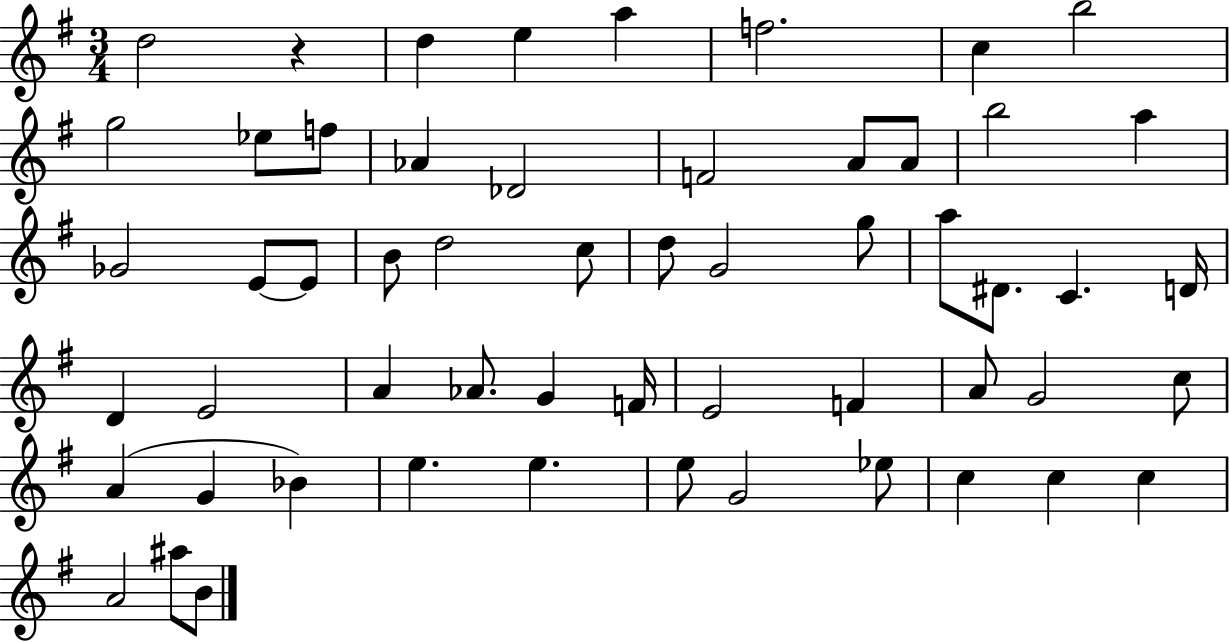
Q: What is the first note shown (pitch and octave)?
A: D5